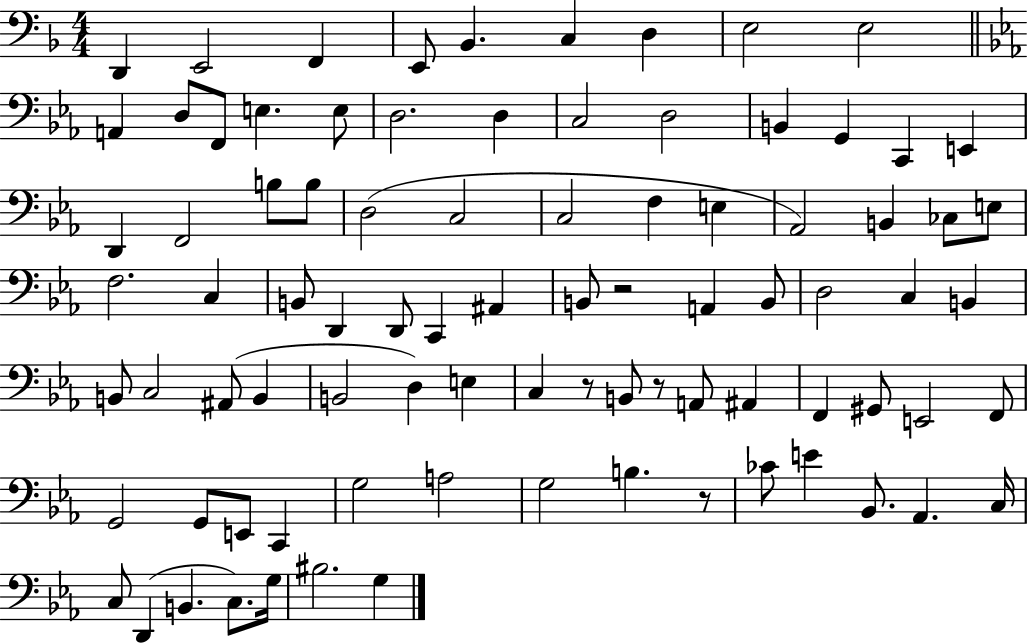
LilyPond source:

{
  \clef bass
  \numericTimeSignature
  \time 4/4
  \key f \major
  d,4 e,2 f,4 | e,8 bes,4. c4 d4 | e2 e2 | \bar "||" \break \key ees \major a,4 d8 f,8 e4. e8 | d2. d4 | c2 d2 | b,4 g,4 c,4 e,4 | \break d,4 f,2 b8 b8 | d2( c2 | c2 f4 e4 | aes,2) b,4 ces8 e8 | \break f2. c4 | b,8 d,4 d,8 c,4 ais,4 | b,8 r2 a,4 b,8 | d2 c4 b,4 | \break b,8 c2 ais,8( b,4 | b,2 d4) e4 | c4 r8 b,8 r8 a,8 ais,4 | f,4 gis,8 e,2 f,8 | \break g,2 g,8 e,8 c,4 | g2 a2 | g2 b4. r8 | ces'8 e'4 bes,8. aes,4. c16 | \break c8 d,4( b,4. c8.) g16 | bis2. g4 | \bar "|."
}